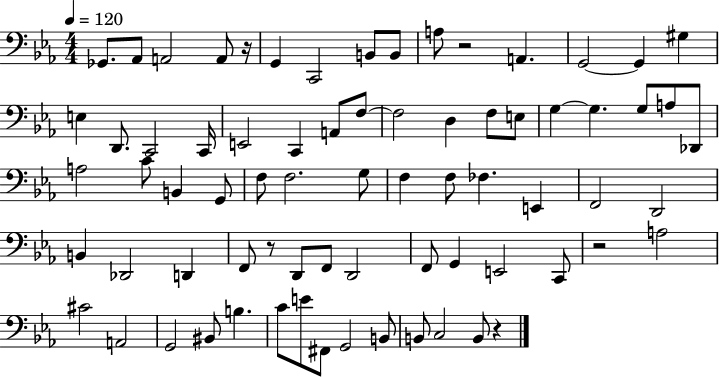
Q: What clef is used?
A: bass